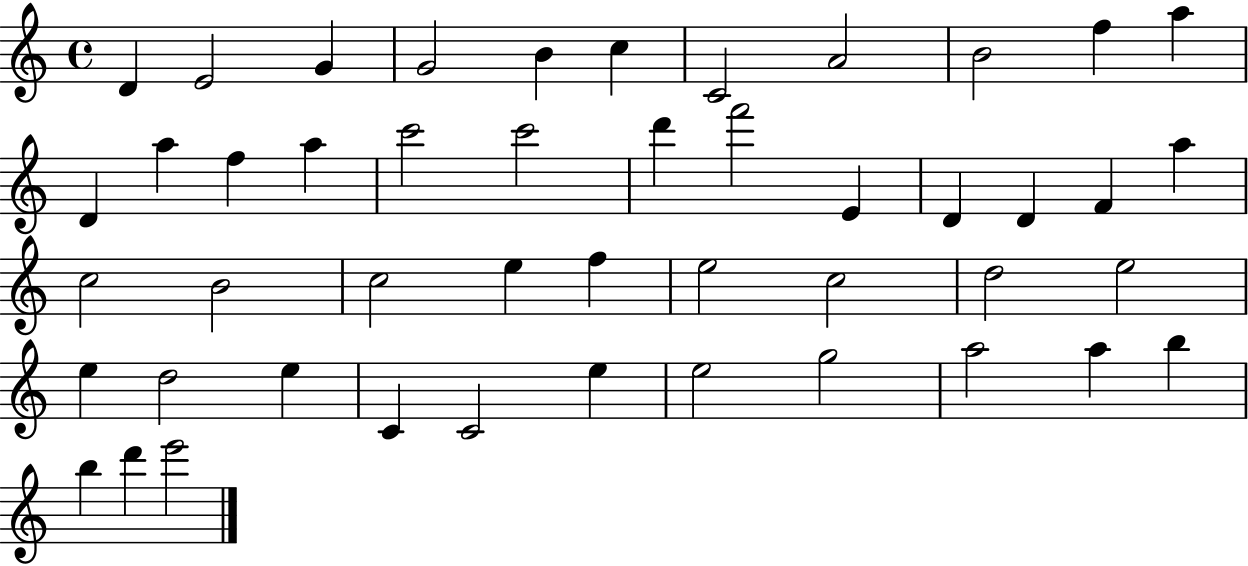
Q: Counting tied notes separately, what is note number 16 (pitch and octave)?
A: C6